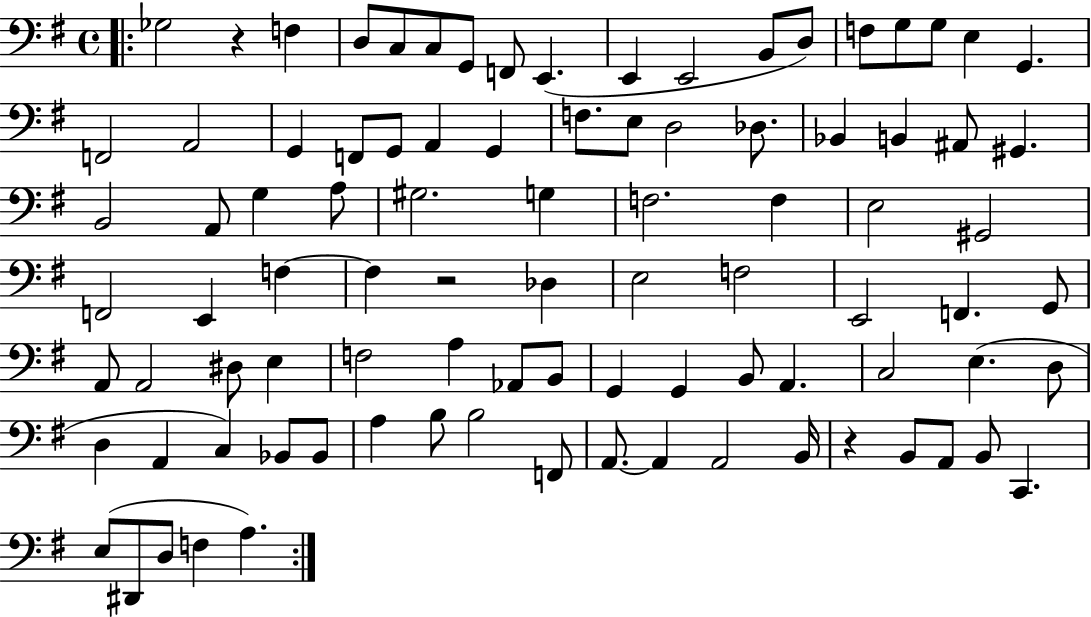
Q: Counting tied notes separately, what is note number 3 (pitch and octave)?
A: D3